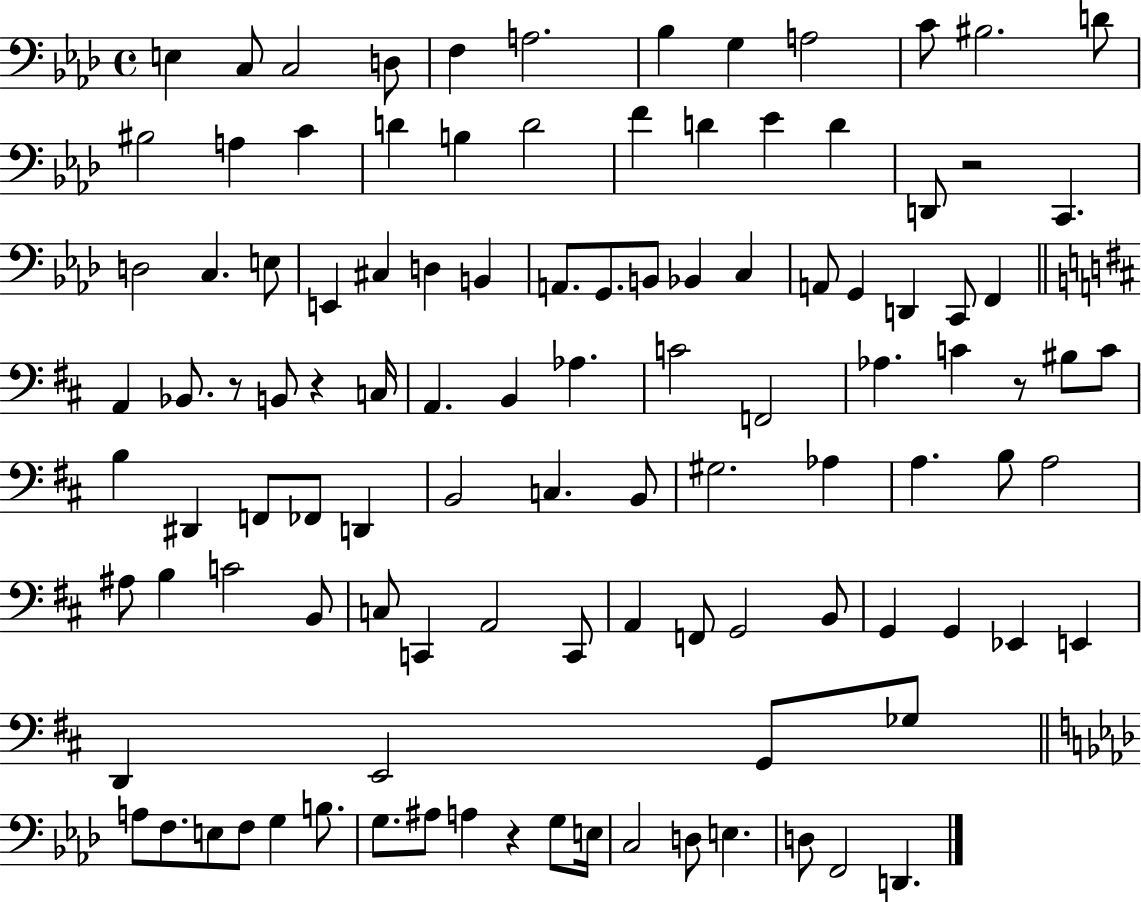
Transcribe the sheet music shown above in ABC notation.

X:1
T:
M:C
L:1/8
K:Ab clef=bass
=E,2 C, C,4 =D, | F,2 =A,6 | B,2 G,2 =A,4 | C ^B,6 =D |
^B,4 =A,2 C2 | =D2 =B,2 =D4 | F2 =D2 E2 =D2 | =D,, z4 C,,3 |
=D,4 C,3 =E, | =E,,2 ^C,2 =D,2 =B,,2 | =A,,3/2 G,,3/2 =B,, _B,,2 C,2 | =A,, G,,2 =D,,2 C,, F,,2 ||
K:D clef=bass
A,,2 _B,,3/2 z =B,, z2 =C,/2 | A,,3 B,,2 _A,3 | =C4 =F,,4 | _A,3 =C2 z ^B, =C |
B,2 ^D,,2 =F,, _F,, =D,,2 | B,,4 =C,3 B,, | ^G,6 _A,2 | A,3 B, A,4 |
^A, B,2 =C4 B,, | =C, =C,,2 A,,4 =C,, | A,,2 =F,, G,,4 B,, | G,,2 G,,2 _E,,2 =E,,2 |
D,,2 E,,4 G,, _G, ||
K:Ab clef=bass
=A, F,3/2 =E, F, G,2 =B,3/2 | G,3/2 ^A, =A,2 z2 G, =E,/2 | C,4 =D, =E,3 | =D, F,,4 =D,,3 |]